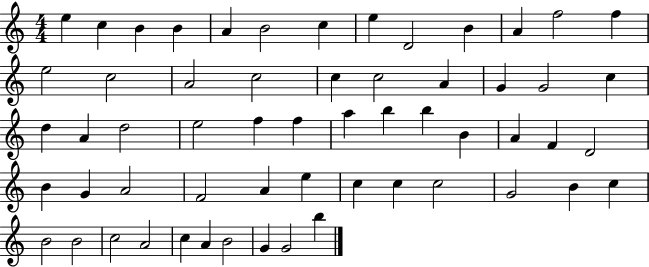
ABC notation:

X:1
T:
M:4/4
L:1/8
K:C
e2 c2 B2 B2 | A2 B4 c2 | e2 D4 B2 | A2 f4 f2 |
e4 c4 | A4 c4 | c2 c4 A2 | G2 G4 c2 |
d2 A2 d4 | e4 f2 f2 | a2 b2 b2 B2 | A2 F2 D4 |
B2 G2 A4 | F4 A2 e2 | c2 c2 c4 | G4 B2 c2 |
B4 B4 | c4 A4 | c2 A2 B4 | G2 G4 b2 |]